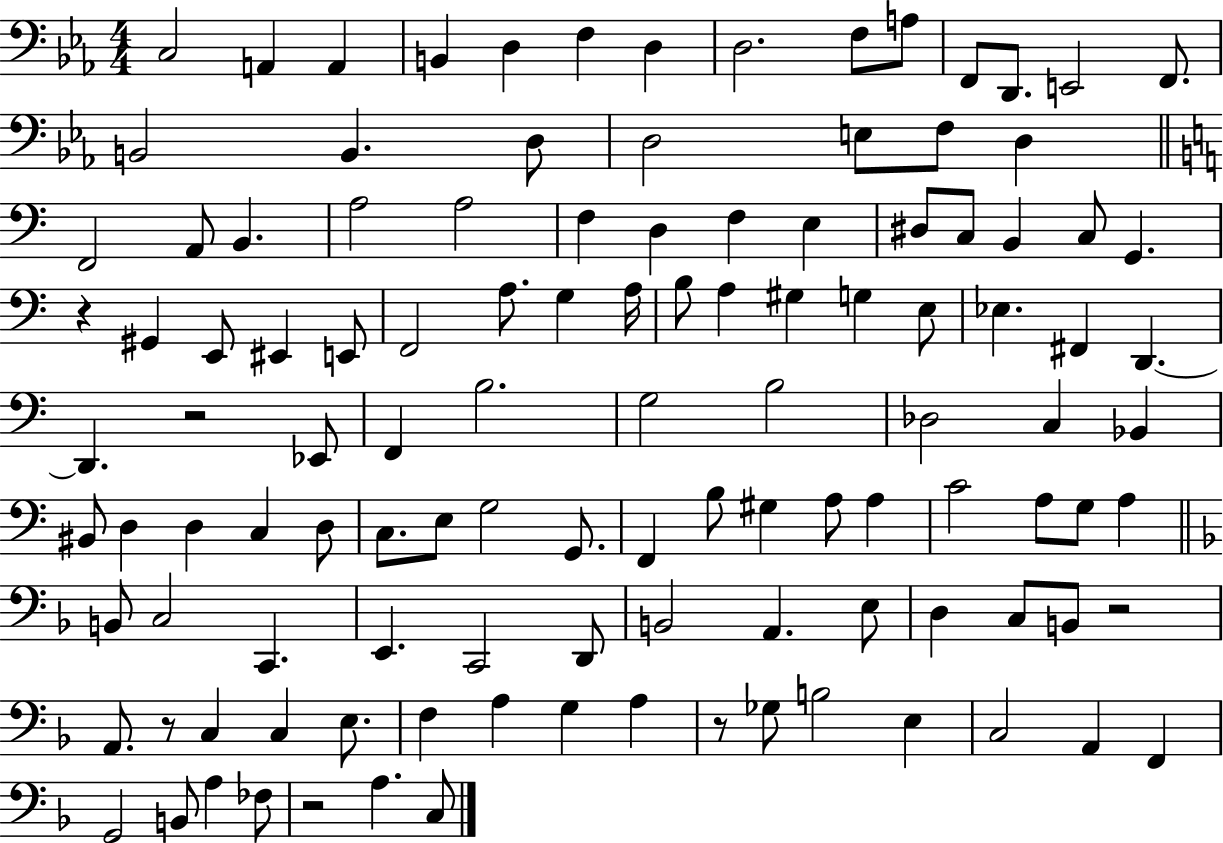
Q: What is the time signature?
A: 4/4